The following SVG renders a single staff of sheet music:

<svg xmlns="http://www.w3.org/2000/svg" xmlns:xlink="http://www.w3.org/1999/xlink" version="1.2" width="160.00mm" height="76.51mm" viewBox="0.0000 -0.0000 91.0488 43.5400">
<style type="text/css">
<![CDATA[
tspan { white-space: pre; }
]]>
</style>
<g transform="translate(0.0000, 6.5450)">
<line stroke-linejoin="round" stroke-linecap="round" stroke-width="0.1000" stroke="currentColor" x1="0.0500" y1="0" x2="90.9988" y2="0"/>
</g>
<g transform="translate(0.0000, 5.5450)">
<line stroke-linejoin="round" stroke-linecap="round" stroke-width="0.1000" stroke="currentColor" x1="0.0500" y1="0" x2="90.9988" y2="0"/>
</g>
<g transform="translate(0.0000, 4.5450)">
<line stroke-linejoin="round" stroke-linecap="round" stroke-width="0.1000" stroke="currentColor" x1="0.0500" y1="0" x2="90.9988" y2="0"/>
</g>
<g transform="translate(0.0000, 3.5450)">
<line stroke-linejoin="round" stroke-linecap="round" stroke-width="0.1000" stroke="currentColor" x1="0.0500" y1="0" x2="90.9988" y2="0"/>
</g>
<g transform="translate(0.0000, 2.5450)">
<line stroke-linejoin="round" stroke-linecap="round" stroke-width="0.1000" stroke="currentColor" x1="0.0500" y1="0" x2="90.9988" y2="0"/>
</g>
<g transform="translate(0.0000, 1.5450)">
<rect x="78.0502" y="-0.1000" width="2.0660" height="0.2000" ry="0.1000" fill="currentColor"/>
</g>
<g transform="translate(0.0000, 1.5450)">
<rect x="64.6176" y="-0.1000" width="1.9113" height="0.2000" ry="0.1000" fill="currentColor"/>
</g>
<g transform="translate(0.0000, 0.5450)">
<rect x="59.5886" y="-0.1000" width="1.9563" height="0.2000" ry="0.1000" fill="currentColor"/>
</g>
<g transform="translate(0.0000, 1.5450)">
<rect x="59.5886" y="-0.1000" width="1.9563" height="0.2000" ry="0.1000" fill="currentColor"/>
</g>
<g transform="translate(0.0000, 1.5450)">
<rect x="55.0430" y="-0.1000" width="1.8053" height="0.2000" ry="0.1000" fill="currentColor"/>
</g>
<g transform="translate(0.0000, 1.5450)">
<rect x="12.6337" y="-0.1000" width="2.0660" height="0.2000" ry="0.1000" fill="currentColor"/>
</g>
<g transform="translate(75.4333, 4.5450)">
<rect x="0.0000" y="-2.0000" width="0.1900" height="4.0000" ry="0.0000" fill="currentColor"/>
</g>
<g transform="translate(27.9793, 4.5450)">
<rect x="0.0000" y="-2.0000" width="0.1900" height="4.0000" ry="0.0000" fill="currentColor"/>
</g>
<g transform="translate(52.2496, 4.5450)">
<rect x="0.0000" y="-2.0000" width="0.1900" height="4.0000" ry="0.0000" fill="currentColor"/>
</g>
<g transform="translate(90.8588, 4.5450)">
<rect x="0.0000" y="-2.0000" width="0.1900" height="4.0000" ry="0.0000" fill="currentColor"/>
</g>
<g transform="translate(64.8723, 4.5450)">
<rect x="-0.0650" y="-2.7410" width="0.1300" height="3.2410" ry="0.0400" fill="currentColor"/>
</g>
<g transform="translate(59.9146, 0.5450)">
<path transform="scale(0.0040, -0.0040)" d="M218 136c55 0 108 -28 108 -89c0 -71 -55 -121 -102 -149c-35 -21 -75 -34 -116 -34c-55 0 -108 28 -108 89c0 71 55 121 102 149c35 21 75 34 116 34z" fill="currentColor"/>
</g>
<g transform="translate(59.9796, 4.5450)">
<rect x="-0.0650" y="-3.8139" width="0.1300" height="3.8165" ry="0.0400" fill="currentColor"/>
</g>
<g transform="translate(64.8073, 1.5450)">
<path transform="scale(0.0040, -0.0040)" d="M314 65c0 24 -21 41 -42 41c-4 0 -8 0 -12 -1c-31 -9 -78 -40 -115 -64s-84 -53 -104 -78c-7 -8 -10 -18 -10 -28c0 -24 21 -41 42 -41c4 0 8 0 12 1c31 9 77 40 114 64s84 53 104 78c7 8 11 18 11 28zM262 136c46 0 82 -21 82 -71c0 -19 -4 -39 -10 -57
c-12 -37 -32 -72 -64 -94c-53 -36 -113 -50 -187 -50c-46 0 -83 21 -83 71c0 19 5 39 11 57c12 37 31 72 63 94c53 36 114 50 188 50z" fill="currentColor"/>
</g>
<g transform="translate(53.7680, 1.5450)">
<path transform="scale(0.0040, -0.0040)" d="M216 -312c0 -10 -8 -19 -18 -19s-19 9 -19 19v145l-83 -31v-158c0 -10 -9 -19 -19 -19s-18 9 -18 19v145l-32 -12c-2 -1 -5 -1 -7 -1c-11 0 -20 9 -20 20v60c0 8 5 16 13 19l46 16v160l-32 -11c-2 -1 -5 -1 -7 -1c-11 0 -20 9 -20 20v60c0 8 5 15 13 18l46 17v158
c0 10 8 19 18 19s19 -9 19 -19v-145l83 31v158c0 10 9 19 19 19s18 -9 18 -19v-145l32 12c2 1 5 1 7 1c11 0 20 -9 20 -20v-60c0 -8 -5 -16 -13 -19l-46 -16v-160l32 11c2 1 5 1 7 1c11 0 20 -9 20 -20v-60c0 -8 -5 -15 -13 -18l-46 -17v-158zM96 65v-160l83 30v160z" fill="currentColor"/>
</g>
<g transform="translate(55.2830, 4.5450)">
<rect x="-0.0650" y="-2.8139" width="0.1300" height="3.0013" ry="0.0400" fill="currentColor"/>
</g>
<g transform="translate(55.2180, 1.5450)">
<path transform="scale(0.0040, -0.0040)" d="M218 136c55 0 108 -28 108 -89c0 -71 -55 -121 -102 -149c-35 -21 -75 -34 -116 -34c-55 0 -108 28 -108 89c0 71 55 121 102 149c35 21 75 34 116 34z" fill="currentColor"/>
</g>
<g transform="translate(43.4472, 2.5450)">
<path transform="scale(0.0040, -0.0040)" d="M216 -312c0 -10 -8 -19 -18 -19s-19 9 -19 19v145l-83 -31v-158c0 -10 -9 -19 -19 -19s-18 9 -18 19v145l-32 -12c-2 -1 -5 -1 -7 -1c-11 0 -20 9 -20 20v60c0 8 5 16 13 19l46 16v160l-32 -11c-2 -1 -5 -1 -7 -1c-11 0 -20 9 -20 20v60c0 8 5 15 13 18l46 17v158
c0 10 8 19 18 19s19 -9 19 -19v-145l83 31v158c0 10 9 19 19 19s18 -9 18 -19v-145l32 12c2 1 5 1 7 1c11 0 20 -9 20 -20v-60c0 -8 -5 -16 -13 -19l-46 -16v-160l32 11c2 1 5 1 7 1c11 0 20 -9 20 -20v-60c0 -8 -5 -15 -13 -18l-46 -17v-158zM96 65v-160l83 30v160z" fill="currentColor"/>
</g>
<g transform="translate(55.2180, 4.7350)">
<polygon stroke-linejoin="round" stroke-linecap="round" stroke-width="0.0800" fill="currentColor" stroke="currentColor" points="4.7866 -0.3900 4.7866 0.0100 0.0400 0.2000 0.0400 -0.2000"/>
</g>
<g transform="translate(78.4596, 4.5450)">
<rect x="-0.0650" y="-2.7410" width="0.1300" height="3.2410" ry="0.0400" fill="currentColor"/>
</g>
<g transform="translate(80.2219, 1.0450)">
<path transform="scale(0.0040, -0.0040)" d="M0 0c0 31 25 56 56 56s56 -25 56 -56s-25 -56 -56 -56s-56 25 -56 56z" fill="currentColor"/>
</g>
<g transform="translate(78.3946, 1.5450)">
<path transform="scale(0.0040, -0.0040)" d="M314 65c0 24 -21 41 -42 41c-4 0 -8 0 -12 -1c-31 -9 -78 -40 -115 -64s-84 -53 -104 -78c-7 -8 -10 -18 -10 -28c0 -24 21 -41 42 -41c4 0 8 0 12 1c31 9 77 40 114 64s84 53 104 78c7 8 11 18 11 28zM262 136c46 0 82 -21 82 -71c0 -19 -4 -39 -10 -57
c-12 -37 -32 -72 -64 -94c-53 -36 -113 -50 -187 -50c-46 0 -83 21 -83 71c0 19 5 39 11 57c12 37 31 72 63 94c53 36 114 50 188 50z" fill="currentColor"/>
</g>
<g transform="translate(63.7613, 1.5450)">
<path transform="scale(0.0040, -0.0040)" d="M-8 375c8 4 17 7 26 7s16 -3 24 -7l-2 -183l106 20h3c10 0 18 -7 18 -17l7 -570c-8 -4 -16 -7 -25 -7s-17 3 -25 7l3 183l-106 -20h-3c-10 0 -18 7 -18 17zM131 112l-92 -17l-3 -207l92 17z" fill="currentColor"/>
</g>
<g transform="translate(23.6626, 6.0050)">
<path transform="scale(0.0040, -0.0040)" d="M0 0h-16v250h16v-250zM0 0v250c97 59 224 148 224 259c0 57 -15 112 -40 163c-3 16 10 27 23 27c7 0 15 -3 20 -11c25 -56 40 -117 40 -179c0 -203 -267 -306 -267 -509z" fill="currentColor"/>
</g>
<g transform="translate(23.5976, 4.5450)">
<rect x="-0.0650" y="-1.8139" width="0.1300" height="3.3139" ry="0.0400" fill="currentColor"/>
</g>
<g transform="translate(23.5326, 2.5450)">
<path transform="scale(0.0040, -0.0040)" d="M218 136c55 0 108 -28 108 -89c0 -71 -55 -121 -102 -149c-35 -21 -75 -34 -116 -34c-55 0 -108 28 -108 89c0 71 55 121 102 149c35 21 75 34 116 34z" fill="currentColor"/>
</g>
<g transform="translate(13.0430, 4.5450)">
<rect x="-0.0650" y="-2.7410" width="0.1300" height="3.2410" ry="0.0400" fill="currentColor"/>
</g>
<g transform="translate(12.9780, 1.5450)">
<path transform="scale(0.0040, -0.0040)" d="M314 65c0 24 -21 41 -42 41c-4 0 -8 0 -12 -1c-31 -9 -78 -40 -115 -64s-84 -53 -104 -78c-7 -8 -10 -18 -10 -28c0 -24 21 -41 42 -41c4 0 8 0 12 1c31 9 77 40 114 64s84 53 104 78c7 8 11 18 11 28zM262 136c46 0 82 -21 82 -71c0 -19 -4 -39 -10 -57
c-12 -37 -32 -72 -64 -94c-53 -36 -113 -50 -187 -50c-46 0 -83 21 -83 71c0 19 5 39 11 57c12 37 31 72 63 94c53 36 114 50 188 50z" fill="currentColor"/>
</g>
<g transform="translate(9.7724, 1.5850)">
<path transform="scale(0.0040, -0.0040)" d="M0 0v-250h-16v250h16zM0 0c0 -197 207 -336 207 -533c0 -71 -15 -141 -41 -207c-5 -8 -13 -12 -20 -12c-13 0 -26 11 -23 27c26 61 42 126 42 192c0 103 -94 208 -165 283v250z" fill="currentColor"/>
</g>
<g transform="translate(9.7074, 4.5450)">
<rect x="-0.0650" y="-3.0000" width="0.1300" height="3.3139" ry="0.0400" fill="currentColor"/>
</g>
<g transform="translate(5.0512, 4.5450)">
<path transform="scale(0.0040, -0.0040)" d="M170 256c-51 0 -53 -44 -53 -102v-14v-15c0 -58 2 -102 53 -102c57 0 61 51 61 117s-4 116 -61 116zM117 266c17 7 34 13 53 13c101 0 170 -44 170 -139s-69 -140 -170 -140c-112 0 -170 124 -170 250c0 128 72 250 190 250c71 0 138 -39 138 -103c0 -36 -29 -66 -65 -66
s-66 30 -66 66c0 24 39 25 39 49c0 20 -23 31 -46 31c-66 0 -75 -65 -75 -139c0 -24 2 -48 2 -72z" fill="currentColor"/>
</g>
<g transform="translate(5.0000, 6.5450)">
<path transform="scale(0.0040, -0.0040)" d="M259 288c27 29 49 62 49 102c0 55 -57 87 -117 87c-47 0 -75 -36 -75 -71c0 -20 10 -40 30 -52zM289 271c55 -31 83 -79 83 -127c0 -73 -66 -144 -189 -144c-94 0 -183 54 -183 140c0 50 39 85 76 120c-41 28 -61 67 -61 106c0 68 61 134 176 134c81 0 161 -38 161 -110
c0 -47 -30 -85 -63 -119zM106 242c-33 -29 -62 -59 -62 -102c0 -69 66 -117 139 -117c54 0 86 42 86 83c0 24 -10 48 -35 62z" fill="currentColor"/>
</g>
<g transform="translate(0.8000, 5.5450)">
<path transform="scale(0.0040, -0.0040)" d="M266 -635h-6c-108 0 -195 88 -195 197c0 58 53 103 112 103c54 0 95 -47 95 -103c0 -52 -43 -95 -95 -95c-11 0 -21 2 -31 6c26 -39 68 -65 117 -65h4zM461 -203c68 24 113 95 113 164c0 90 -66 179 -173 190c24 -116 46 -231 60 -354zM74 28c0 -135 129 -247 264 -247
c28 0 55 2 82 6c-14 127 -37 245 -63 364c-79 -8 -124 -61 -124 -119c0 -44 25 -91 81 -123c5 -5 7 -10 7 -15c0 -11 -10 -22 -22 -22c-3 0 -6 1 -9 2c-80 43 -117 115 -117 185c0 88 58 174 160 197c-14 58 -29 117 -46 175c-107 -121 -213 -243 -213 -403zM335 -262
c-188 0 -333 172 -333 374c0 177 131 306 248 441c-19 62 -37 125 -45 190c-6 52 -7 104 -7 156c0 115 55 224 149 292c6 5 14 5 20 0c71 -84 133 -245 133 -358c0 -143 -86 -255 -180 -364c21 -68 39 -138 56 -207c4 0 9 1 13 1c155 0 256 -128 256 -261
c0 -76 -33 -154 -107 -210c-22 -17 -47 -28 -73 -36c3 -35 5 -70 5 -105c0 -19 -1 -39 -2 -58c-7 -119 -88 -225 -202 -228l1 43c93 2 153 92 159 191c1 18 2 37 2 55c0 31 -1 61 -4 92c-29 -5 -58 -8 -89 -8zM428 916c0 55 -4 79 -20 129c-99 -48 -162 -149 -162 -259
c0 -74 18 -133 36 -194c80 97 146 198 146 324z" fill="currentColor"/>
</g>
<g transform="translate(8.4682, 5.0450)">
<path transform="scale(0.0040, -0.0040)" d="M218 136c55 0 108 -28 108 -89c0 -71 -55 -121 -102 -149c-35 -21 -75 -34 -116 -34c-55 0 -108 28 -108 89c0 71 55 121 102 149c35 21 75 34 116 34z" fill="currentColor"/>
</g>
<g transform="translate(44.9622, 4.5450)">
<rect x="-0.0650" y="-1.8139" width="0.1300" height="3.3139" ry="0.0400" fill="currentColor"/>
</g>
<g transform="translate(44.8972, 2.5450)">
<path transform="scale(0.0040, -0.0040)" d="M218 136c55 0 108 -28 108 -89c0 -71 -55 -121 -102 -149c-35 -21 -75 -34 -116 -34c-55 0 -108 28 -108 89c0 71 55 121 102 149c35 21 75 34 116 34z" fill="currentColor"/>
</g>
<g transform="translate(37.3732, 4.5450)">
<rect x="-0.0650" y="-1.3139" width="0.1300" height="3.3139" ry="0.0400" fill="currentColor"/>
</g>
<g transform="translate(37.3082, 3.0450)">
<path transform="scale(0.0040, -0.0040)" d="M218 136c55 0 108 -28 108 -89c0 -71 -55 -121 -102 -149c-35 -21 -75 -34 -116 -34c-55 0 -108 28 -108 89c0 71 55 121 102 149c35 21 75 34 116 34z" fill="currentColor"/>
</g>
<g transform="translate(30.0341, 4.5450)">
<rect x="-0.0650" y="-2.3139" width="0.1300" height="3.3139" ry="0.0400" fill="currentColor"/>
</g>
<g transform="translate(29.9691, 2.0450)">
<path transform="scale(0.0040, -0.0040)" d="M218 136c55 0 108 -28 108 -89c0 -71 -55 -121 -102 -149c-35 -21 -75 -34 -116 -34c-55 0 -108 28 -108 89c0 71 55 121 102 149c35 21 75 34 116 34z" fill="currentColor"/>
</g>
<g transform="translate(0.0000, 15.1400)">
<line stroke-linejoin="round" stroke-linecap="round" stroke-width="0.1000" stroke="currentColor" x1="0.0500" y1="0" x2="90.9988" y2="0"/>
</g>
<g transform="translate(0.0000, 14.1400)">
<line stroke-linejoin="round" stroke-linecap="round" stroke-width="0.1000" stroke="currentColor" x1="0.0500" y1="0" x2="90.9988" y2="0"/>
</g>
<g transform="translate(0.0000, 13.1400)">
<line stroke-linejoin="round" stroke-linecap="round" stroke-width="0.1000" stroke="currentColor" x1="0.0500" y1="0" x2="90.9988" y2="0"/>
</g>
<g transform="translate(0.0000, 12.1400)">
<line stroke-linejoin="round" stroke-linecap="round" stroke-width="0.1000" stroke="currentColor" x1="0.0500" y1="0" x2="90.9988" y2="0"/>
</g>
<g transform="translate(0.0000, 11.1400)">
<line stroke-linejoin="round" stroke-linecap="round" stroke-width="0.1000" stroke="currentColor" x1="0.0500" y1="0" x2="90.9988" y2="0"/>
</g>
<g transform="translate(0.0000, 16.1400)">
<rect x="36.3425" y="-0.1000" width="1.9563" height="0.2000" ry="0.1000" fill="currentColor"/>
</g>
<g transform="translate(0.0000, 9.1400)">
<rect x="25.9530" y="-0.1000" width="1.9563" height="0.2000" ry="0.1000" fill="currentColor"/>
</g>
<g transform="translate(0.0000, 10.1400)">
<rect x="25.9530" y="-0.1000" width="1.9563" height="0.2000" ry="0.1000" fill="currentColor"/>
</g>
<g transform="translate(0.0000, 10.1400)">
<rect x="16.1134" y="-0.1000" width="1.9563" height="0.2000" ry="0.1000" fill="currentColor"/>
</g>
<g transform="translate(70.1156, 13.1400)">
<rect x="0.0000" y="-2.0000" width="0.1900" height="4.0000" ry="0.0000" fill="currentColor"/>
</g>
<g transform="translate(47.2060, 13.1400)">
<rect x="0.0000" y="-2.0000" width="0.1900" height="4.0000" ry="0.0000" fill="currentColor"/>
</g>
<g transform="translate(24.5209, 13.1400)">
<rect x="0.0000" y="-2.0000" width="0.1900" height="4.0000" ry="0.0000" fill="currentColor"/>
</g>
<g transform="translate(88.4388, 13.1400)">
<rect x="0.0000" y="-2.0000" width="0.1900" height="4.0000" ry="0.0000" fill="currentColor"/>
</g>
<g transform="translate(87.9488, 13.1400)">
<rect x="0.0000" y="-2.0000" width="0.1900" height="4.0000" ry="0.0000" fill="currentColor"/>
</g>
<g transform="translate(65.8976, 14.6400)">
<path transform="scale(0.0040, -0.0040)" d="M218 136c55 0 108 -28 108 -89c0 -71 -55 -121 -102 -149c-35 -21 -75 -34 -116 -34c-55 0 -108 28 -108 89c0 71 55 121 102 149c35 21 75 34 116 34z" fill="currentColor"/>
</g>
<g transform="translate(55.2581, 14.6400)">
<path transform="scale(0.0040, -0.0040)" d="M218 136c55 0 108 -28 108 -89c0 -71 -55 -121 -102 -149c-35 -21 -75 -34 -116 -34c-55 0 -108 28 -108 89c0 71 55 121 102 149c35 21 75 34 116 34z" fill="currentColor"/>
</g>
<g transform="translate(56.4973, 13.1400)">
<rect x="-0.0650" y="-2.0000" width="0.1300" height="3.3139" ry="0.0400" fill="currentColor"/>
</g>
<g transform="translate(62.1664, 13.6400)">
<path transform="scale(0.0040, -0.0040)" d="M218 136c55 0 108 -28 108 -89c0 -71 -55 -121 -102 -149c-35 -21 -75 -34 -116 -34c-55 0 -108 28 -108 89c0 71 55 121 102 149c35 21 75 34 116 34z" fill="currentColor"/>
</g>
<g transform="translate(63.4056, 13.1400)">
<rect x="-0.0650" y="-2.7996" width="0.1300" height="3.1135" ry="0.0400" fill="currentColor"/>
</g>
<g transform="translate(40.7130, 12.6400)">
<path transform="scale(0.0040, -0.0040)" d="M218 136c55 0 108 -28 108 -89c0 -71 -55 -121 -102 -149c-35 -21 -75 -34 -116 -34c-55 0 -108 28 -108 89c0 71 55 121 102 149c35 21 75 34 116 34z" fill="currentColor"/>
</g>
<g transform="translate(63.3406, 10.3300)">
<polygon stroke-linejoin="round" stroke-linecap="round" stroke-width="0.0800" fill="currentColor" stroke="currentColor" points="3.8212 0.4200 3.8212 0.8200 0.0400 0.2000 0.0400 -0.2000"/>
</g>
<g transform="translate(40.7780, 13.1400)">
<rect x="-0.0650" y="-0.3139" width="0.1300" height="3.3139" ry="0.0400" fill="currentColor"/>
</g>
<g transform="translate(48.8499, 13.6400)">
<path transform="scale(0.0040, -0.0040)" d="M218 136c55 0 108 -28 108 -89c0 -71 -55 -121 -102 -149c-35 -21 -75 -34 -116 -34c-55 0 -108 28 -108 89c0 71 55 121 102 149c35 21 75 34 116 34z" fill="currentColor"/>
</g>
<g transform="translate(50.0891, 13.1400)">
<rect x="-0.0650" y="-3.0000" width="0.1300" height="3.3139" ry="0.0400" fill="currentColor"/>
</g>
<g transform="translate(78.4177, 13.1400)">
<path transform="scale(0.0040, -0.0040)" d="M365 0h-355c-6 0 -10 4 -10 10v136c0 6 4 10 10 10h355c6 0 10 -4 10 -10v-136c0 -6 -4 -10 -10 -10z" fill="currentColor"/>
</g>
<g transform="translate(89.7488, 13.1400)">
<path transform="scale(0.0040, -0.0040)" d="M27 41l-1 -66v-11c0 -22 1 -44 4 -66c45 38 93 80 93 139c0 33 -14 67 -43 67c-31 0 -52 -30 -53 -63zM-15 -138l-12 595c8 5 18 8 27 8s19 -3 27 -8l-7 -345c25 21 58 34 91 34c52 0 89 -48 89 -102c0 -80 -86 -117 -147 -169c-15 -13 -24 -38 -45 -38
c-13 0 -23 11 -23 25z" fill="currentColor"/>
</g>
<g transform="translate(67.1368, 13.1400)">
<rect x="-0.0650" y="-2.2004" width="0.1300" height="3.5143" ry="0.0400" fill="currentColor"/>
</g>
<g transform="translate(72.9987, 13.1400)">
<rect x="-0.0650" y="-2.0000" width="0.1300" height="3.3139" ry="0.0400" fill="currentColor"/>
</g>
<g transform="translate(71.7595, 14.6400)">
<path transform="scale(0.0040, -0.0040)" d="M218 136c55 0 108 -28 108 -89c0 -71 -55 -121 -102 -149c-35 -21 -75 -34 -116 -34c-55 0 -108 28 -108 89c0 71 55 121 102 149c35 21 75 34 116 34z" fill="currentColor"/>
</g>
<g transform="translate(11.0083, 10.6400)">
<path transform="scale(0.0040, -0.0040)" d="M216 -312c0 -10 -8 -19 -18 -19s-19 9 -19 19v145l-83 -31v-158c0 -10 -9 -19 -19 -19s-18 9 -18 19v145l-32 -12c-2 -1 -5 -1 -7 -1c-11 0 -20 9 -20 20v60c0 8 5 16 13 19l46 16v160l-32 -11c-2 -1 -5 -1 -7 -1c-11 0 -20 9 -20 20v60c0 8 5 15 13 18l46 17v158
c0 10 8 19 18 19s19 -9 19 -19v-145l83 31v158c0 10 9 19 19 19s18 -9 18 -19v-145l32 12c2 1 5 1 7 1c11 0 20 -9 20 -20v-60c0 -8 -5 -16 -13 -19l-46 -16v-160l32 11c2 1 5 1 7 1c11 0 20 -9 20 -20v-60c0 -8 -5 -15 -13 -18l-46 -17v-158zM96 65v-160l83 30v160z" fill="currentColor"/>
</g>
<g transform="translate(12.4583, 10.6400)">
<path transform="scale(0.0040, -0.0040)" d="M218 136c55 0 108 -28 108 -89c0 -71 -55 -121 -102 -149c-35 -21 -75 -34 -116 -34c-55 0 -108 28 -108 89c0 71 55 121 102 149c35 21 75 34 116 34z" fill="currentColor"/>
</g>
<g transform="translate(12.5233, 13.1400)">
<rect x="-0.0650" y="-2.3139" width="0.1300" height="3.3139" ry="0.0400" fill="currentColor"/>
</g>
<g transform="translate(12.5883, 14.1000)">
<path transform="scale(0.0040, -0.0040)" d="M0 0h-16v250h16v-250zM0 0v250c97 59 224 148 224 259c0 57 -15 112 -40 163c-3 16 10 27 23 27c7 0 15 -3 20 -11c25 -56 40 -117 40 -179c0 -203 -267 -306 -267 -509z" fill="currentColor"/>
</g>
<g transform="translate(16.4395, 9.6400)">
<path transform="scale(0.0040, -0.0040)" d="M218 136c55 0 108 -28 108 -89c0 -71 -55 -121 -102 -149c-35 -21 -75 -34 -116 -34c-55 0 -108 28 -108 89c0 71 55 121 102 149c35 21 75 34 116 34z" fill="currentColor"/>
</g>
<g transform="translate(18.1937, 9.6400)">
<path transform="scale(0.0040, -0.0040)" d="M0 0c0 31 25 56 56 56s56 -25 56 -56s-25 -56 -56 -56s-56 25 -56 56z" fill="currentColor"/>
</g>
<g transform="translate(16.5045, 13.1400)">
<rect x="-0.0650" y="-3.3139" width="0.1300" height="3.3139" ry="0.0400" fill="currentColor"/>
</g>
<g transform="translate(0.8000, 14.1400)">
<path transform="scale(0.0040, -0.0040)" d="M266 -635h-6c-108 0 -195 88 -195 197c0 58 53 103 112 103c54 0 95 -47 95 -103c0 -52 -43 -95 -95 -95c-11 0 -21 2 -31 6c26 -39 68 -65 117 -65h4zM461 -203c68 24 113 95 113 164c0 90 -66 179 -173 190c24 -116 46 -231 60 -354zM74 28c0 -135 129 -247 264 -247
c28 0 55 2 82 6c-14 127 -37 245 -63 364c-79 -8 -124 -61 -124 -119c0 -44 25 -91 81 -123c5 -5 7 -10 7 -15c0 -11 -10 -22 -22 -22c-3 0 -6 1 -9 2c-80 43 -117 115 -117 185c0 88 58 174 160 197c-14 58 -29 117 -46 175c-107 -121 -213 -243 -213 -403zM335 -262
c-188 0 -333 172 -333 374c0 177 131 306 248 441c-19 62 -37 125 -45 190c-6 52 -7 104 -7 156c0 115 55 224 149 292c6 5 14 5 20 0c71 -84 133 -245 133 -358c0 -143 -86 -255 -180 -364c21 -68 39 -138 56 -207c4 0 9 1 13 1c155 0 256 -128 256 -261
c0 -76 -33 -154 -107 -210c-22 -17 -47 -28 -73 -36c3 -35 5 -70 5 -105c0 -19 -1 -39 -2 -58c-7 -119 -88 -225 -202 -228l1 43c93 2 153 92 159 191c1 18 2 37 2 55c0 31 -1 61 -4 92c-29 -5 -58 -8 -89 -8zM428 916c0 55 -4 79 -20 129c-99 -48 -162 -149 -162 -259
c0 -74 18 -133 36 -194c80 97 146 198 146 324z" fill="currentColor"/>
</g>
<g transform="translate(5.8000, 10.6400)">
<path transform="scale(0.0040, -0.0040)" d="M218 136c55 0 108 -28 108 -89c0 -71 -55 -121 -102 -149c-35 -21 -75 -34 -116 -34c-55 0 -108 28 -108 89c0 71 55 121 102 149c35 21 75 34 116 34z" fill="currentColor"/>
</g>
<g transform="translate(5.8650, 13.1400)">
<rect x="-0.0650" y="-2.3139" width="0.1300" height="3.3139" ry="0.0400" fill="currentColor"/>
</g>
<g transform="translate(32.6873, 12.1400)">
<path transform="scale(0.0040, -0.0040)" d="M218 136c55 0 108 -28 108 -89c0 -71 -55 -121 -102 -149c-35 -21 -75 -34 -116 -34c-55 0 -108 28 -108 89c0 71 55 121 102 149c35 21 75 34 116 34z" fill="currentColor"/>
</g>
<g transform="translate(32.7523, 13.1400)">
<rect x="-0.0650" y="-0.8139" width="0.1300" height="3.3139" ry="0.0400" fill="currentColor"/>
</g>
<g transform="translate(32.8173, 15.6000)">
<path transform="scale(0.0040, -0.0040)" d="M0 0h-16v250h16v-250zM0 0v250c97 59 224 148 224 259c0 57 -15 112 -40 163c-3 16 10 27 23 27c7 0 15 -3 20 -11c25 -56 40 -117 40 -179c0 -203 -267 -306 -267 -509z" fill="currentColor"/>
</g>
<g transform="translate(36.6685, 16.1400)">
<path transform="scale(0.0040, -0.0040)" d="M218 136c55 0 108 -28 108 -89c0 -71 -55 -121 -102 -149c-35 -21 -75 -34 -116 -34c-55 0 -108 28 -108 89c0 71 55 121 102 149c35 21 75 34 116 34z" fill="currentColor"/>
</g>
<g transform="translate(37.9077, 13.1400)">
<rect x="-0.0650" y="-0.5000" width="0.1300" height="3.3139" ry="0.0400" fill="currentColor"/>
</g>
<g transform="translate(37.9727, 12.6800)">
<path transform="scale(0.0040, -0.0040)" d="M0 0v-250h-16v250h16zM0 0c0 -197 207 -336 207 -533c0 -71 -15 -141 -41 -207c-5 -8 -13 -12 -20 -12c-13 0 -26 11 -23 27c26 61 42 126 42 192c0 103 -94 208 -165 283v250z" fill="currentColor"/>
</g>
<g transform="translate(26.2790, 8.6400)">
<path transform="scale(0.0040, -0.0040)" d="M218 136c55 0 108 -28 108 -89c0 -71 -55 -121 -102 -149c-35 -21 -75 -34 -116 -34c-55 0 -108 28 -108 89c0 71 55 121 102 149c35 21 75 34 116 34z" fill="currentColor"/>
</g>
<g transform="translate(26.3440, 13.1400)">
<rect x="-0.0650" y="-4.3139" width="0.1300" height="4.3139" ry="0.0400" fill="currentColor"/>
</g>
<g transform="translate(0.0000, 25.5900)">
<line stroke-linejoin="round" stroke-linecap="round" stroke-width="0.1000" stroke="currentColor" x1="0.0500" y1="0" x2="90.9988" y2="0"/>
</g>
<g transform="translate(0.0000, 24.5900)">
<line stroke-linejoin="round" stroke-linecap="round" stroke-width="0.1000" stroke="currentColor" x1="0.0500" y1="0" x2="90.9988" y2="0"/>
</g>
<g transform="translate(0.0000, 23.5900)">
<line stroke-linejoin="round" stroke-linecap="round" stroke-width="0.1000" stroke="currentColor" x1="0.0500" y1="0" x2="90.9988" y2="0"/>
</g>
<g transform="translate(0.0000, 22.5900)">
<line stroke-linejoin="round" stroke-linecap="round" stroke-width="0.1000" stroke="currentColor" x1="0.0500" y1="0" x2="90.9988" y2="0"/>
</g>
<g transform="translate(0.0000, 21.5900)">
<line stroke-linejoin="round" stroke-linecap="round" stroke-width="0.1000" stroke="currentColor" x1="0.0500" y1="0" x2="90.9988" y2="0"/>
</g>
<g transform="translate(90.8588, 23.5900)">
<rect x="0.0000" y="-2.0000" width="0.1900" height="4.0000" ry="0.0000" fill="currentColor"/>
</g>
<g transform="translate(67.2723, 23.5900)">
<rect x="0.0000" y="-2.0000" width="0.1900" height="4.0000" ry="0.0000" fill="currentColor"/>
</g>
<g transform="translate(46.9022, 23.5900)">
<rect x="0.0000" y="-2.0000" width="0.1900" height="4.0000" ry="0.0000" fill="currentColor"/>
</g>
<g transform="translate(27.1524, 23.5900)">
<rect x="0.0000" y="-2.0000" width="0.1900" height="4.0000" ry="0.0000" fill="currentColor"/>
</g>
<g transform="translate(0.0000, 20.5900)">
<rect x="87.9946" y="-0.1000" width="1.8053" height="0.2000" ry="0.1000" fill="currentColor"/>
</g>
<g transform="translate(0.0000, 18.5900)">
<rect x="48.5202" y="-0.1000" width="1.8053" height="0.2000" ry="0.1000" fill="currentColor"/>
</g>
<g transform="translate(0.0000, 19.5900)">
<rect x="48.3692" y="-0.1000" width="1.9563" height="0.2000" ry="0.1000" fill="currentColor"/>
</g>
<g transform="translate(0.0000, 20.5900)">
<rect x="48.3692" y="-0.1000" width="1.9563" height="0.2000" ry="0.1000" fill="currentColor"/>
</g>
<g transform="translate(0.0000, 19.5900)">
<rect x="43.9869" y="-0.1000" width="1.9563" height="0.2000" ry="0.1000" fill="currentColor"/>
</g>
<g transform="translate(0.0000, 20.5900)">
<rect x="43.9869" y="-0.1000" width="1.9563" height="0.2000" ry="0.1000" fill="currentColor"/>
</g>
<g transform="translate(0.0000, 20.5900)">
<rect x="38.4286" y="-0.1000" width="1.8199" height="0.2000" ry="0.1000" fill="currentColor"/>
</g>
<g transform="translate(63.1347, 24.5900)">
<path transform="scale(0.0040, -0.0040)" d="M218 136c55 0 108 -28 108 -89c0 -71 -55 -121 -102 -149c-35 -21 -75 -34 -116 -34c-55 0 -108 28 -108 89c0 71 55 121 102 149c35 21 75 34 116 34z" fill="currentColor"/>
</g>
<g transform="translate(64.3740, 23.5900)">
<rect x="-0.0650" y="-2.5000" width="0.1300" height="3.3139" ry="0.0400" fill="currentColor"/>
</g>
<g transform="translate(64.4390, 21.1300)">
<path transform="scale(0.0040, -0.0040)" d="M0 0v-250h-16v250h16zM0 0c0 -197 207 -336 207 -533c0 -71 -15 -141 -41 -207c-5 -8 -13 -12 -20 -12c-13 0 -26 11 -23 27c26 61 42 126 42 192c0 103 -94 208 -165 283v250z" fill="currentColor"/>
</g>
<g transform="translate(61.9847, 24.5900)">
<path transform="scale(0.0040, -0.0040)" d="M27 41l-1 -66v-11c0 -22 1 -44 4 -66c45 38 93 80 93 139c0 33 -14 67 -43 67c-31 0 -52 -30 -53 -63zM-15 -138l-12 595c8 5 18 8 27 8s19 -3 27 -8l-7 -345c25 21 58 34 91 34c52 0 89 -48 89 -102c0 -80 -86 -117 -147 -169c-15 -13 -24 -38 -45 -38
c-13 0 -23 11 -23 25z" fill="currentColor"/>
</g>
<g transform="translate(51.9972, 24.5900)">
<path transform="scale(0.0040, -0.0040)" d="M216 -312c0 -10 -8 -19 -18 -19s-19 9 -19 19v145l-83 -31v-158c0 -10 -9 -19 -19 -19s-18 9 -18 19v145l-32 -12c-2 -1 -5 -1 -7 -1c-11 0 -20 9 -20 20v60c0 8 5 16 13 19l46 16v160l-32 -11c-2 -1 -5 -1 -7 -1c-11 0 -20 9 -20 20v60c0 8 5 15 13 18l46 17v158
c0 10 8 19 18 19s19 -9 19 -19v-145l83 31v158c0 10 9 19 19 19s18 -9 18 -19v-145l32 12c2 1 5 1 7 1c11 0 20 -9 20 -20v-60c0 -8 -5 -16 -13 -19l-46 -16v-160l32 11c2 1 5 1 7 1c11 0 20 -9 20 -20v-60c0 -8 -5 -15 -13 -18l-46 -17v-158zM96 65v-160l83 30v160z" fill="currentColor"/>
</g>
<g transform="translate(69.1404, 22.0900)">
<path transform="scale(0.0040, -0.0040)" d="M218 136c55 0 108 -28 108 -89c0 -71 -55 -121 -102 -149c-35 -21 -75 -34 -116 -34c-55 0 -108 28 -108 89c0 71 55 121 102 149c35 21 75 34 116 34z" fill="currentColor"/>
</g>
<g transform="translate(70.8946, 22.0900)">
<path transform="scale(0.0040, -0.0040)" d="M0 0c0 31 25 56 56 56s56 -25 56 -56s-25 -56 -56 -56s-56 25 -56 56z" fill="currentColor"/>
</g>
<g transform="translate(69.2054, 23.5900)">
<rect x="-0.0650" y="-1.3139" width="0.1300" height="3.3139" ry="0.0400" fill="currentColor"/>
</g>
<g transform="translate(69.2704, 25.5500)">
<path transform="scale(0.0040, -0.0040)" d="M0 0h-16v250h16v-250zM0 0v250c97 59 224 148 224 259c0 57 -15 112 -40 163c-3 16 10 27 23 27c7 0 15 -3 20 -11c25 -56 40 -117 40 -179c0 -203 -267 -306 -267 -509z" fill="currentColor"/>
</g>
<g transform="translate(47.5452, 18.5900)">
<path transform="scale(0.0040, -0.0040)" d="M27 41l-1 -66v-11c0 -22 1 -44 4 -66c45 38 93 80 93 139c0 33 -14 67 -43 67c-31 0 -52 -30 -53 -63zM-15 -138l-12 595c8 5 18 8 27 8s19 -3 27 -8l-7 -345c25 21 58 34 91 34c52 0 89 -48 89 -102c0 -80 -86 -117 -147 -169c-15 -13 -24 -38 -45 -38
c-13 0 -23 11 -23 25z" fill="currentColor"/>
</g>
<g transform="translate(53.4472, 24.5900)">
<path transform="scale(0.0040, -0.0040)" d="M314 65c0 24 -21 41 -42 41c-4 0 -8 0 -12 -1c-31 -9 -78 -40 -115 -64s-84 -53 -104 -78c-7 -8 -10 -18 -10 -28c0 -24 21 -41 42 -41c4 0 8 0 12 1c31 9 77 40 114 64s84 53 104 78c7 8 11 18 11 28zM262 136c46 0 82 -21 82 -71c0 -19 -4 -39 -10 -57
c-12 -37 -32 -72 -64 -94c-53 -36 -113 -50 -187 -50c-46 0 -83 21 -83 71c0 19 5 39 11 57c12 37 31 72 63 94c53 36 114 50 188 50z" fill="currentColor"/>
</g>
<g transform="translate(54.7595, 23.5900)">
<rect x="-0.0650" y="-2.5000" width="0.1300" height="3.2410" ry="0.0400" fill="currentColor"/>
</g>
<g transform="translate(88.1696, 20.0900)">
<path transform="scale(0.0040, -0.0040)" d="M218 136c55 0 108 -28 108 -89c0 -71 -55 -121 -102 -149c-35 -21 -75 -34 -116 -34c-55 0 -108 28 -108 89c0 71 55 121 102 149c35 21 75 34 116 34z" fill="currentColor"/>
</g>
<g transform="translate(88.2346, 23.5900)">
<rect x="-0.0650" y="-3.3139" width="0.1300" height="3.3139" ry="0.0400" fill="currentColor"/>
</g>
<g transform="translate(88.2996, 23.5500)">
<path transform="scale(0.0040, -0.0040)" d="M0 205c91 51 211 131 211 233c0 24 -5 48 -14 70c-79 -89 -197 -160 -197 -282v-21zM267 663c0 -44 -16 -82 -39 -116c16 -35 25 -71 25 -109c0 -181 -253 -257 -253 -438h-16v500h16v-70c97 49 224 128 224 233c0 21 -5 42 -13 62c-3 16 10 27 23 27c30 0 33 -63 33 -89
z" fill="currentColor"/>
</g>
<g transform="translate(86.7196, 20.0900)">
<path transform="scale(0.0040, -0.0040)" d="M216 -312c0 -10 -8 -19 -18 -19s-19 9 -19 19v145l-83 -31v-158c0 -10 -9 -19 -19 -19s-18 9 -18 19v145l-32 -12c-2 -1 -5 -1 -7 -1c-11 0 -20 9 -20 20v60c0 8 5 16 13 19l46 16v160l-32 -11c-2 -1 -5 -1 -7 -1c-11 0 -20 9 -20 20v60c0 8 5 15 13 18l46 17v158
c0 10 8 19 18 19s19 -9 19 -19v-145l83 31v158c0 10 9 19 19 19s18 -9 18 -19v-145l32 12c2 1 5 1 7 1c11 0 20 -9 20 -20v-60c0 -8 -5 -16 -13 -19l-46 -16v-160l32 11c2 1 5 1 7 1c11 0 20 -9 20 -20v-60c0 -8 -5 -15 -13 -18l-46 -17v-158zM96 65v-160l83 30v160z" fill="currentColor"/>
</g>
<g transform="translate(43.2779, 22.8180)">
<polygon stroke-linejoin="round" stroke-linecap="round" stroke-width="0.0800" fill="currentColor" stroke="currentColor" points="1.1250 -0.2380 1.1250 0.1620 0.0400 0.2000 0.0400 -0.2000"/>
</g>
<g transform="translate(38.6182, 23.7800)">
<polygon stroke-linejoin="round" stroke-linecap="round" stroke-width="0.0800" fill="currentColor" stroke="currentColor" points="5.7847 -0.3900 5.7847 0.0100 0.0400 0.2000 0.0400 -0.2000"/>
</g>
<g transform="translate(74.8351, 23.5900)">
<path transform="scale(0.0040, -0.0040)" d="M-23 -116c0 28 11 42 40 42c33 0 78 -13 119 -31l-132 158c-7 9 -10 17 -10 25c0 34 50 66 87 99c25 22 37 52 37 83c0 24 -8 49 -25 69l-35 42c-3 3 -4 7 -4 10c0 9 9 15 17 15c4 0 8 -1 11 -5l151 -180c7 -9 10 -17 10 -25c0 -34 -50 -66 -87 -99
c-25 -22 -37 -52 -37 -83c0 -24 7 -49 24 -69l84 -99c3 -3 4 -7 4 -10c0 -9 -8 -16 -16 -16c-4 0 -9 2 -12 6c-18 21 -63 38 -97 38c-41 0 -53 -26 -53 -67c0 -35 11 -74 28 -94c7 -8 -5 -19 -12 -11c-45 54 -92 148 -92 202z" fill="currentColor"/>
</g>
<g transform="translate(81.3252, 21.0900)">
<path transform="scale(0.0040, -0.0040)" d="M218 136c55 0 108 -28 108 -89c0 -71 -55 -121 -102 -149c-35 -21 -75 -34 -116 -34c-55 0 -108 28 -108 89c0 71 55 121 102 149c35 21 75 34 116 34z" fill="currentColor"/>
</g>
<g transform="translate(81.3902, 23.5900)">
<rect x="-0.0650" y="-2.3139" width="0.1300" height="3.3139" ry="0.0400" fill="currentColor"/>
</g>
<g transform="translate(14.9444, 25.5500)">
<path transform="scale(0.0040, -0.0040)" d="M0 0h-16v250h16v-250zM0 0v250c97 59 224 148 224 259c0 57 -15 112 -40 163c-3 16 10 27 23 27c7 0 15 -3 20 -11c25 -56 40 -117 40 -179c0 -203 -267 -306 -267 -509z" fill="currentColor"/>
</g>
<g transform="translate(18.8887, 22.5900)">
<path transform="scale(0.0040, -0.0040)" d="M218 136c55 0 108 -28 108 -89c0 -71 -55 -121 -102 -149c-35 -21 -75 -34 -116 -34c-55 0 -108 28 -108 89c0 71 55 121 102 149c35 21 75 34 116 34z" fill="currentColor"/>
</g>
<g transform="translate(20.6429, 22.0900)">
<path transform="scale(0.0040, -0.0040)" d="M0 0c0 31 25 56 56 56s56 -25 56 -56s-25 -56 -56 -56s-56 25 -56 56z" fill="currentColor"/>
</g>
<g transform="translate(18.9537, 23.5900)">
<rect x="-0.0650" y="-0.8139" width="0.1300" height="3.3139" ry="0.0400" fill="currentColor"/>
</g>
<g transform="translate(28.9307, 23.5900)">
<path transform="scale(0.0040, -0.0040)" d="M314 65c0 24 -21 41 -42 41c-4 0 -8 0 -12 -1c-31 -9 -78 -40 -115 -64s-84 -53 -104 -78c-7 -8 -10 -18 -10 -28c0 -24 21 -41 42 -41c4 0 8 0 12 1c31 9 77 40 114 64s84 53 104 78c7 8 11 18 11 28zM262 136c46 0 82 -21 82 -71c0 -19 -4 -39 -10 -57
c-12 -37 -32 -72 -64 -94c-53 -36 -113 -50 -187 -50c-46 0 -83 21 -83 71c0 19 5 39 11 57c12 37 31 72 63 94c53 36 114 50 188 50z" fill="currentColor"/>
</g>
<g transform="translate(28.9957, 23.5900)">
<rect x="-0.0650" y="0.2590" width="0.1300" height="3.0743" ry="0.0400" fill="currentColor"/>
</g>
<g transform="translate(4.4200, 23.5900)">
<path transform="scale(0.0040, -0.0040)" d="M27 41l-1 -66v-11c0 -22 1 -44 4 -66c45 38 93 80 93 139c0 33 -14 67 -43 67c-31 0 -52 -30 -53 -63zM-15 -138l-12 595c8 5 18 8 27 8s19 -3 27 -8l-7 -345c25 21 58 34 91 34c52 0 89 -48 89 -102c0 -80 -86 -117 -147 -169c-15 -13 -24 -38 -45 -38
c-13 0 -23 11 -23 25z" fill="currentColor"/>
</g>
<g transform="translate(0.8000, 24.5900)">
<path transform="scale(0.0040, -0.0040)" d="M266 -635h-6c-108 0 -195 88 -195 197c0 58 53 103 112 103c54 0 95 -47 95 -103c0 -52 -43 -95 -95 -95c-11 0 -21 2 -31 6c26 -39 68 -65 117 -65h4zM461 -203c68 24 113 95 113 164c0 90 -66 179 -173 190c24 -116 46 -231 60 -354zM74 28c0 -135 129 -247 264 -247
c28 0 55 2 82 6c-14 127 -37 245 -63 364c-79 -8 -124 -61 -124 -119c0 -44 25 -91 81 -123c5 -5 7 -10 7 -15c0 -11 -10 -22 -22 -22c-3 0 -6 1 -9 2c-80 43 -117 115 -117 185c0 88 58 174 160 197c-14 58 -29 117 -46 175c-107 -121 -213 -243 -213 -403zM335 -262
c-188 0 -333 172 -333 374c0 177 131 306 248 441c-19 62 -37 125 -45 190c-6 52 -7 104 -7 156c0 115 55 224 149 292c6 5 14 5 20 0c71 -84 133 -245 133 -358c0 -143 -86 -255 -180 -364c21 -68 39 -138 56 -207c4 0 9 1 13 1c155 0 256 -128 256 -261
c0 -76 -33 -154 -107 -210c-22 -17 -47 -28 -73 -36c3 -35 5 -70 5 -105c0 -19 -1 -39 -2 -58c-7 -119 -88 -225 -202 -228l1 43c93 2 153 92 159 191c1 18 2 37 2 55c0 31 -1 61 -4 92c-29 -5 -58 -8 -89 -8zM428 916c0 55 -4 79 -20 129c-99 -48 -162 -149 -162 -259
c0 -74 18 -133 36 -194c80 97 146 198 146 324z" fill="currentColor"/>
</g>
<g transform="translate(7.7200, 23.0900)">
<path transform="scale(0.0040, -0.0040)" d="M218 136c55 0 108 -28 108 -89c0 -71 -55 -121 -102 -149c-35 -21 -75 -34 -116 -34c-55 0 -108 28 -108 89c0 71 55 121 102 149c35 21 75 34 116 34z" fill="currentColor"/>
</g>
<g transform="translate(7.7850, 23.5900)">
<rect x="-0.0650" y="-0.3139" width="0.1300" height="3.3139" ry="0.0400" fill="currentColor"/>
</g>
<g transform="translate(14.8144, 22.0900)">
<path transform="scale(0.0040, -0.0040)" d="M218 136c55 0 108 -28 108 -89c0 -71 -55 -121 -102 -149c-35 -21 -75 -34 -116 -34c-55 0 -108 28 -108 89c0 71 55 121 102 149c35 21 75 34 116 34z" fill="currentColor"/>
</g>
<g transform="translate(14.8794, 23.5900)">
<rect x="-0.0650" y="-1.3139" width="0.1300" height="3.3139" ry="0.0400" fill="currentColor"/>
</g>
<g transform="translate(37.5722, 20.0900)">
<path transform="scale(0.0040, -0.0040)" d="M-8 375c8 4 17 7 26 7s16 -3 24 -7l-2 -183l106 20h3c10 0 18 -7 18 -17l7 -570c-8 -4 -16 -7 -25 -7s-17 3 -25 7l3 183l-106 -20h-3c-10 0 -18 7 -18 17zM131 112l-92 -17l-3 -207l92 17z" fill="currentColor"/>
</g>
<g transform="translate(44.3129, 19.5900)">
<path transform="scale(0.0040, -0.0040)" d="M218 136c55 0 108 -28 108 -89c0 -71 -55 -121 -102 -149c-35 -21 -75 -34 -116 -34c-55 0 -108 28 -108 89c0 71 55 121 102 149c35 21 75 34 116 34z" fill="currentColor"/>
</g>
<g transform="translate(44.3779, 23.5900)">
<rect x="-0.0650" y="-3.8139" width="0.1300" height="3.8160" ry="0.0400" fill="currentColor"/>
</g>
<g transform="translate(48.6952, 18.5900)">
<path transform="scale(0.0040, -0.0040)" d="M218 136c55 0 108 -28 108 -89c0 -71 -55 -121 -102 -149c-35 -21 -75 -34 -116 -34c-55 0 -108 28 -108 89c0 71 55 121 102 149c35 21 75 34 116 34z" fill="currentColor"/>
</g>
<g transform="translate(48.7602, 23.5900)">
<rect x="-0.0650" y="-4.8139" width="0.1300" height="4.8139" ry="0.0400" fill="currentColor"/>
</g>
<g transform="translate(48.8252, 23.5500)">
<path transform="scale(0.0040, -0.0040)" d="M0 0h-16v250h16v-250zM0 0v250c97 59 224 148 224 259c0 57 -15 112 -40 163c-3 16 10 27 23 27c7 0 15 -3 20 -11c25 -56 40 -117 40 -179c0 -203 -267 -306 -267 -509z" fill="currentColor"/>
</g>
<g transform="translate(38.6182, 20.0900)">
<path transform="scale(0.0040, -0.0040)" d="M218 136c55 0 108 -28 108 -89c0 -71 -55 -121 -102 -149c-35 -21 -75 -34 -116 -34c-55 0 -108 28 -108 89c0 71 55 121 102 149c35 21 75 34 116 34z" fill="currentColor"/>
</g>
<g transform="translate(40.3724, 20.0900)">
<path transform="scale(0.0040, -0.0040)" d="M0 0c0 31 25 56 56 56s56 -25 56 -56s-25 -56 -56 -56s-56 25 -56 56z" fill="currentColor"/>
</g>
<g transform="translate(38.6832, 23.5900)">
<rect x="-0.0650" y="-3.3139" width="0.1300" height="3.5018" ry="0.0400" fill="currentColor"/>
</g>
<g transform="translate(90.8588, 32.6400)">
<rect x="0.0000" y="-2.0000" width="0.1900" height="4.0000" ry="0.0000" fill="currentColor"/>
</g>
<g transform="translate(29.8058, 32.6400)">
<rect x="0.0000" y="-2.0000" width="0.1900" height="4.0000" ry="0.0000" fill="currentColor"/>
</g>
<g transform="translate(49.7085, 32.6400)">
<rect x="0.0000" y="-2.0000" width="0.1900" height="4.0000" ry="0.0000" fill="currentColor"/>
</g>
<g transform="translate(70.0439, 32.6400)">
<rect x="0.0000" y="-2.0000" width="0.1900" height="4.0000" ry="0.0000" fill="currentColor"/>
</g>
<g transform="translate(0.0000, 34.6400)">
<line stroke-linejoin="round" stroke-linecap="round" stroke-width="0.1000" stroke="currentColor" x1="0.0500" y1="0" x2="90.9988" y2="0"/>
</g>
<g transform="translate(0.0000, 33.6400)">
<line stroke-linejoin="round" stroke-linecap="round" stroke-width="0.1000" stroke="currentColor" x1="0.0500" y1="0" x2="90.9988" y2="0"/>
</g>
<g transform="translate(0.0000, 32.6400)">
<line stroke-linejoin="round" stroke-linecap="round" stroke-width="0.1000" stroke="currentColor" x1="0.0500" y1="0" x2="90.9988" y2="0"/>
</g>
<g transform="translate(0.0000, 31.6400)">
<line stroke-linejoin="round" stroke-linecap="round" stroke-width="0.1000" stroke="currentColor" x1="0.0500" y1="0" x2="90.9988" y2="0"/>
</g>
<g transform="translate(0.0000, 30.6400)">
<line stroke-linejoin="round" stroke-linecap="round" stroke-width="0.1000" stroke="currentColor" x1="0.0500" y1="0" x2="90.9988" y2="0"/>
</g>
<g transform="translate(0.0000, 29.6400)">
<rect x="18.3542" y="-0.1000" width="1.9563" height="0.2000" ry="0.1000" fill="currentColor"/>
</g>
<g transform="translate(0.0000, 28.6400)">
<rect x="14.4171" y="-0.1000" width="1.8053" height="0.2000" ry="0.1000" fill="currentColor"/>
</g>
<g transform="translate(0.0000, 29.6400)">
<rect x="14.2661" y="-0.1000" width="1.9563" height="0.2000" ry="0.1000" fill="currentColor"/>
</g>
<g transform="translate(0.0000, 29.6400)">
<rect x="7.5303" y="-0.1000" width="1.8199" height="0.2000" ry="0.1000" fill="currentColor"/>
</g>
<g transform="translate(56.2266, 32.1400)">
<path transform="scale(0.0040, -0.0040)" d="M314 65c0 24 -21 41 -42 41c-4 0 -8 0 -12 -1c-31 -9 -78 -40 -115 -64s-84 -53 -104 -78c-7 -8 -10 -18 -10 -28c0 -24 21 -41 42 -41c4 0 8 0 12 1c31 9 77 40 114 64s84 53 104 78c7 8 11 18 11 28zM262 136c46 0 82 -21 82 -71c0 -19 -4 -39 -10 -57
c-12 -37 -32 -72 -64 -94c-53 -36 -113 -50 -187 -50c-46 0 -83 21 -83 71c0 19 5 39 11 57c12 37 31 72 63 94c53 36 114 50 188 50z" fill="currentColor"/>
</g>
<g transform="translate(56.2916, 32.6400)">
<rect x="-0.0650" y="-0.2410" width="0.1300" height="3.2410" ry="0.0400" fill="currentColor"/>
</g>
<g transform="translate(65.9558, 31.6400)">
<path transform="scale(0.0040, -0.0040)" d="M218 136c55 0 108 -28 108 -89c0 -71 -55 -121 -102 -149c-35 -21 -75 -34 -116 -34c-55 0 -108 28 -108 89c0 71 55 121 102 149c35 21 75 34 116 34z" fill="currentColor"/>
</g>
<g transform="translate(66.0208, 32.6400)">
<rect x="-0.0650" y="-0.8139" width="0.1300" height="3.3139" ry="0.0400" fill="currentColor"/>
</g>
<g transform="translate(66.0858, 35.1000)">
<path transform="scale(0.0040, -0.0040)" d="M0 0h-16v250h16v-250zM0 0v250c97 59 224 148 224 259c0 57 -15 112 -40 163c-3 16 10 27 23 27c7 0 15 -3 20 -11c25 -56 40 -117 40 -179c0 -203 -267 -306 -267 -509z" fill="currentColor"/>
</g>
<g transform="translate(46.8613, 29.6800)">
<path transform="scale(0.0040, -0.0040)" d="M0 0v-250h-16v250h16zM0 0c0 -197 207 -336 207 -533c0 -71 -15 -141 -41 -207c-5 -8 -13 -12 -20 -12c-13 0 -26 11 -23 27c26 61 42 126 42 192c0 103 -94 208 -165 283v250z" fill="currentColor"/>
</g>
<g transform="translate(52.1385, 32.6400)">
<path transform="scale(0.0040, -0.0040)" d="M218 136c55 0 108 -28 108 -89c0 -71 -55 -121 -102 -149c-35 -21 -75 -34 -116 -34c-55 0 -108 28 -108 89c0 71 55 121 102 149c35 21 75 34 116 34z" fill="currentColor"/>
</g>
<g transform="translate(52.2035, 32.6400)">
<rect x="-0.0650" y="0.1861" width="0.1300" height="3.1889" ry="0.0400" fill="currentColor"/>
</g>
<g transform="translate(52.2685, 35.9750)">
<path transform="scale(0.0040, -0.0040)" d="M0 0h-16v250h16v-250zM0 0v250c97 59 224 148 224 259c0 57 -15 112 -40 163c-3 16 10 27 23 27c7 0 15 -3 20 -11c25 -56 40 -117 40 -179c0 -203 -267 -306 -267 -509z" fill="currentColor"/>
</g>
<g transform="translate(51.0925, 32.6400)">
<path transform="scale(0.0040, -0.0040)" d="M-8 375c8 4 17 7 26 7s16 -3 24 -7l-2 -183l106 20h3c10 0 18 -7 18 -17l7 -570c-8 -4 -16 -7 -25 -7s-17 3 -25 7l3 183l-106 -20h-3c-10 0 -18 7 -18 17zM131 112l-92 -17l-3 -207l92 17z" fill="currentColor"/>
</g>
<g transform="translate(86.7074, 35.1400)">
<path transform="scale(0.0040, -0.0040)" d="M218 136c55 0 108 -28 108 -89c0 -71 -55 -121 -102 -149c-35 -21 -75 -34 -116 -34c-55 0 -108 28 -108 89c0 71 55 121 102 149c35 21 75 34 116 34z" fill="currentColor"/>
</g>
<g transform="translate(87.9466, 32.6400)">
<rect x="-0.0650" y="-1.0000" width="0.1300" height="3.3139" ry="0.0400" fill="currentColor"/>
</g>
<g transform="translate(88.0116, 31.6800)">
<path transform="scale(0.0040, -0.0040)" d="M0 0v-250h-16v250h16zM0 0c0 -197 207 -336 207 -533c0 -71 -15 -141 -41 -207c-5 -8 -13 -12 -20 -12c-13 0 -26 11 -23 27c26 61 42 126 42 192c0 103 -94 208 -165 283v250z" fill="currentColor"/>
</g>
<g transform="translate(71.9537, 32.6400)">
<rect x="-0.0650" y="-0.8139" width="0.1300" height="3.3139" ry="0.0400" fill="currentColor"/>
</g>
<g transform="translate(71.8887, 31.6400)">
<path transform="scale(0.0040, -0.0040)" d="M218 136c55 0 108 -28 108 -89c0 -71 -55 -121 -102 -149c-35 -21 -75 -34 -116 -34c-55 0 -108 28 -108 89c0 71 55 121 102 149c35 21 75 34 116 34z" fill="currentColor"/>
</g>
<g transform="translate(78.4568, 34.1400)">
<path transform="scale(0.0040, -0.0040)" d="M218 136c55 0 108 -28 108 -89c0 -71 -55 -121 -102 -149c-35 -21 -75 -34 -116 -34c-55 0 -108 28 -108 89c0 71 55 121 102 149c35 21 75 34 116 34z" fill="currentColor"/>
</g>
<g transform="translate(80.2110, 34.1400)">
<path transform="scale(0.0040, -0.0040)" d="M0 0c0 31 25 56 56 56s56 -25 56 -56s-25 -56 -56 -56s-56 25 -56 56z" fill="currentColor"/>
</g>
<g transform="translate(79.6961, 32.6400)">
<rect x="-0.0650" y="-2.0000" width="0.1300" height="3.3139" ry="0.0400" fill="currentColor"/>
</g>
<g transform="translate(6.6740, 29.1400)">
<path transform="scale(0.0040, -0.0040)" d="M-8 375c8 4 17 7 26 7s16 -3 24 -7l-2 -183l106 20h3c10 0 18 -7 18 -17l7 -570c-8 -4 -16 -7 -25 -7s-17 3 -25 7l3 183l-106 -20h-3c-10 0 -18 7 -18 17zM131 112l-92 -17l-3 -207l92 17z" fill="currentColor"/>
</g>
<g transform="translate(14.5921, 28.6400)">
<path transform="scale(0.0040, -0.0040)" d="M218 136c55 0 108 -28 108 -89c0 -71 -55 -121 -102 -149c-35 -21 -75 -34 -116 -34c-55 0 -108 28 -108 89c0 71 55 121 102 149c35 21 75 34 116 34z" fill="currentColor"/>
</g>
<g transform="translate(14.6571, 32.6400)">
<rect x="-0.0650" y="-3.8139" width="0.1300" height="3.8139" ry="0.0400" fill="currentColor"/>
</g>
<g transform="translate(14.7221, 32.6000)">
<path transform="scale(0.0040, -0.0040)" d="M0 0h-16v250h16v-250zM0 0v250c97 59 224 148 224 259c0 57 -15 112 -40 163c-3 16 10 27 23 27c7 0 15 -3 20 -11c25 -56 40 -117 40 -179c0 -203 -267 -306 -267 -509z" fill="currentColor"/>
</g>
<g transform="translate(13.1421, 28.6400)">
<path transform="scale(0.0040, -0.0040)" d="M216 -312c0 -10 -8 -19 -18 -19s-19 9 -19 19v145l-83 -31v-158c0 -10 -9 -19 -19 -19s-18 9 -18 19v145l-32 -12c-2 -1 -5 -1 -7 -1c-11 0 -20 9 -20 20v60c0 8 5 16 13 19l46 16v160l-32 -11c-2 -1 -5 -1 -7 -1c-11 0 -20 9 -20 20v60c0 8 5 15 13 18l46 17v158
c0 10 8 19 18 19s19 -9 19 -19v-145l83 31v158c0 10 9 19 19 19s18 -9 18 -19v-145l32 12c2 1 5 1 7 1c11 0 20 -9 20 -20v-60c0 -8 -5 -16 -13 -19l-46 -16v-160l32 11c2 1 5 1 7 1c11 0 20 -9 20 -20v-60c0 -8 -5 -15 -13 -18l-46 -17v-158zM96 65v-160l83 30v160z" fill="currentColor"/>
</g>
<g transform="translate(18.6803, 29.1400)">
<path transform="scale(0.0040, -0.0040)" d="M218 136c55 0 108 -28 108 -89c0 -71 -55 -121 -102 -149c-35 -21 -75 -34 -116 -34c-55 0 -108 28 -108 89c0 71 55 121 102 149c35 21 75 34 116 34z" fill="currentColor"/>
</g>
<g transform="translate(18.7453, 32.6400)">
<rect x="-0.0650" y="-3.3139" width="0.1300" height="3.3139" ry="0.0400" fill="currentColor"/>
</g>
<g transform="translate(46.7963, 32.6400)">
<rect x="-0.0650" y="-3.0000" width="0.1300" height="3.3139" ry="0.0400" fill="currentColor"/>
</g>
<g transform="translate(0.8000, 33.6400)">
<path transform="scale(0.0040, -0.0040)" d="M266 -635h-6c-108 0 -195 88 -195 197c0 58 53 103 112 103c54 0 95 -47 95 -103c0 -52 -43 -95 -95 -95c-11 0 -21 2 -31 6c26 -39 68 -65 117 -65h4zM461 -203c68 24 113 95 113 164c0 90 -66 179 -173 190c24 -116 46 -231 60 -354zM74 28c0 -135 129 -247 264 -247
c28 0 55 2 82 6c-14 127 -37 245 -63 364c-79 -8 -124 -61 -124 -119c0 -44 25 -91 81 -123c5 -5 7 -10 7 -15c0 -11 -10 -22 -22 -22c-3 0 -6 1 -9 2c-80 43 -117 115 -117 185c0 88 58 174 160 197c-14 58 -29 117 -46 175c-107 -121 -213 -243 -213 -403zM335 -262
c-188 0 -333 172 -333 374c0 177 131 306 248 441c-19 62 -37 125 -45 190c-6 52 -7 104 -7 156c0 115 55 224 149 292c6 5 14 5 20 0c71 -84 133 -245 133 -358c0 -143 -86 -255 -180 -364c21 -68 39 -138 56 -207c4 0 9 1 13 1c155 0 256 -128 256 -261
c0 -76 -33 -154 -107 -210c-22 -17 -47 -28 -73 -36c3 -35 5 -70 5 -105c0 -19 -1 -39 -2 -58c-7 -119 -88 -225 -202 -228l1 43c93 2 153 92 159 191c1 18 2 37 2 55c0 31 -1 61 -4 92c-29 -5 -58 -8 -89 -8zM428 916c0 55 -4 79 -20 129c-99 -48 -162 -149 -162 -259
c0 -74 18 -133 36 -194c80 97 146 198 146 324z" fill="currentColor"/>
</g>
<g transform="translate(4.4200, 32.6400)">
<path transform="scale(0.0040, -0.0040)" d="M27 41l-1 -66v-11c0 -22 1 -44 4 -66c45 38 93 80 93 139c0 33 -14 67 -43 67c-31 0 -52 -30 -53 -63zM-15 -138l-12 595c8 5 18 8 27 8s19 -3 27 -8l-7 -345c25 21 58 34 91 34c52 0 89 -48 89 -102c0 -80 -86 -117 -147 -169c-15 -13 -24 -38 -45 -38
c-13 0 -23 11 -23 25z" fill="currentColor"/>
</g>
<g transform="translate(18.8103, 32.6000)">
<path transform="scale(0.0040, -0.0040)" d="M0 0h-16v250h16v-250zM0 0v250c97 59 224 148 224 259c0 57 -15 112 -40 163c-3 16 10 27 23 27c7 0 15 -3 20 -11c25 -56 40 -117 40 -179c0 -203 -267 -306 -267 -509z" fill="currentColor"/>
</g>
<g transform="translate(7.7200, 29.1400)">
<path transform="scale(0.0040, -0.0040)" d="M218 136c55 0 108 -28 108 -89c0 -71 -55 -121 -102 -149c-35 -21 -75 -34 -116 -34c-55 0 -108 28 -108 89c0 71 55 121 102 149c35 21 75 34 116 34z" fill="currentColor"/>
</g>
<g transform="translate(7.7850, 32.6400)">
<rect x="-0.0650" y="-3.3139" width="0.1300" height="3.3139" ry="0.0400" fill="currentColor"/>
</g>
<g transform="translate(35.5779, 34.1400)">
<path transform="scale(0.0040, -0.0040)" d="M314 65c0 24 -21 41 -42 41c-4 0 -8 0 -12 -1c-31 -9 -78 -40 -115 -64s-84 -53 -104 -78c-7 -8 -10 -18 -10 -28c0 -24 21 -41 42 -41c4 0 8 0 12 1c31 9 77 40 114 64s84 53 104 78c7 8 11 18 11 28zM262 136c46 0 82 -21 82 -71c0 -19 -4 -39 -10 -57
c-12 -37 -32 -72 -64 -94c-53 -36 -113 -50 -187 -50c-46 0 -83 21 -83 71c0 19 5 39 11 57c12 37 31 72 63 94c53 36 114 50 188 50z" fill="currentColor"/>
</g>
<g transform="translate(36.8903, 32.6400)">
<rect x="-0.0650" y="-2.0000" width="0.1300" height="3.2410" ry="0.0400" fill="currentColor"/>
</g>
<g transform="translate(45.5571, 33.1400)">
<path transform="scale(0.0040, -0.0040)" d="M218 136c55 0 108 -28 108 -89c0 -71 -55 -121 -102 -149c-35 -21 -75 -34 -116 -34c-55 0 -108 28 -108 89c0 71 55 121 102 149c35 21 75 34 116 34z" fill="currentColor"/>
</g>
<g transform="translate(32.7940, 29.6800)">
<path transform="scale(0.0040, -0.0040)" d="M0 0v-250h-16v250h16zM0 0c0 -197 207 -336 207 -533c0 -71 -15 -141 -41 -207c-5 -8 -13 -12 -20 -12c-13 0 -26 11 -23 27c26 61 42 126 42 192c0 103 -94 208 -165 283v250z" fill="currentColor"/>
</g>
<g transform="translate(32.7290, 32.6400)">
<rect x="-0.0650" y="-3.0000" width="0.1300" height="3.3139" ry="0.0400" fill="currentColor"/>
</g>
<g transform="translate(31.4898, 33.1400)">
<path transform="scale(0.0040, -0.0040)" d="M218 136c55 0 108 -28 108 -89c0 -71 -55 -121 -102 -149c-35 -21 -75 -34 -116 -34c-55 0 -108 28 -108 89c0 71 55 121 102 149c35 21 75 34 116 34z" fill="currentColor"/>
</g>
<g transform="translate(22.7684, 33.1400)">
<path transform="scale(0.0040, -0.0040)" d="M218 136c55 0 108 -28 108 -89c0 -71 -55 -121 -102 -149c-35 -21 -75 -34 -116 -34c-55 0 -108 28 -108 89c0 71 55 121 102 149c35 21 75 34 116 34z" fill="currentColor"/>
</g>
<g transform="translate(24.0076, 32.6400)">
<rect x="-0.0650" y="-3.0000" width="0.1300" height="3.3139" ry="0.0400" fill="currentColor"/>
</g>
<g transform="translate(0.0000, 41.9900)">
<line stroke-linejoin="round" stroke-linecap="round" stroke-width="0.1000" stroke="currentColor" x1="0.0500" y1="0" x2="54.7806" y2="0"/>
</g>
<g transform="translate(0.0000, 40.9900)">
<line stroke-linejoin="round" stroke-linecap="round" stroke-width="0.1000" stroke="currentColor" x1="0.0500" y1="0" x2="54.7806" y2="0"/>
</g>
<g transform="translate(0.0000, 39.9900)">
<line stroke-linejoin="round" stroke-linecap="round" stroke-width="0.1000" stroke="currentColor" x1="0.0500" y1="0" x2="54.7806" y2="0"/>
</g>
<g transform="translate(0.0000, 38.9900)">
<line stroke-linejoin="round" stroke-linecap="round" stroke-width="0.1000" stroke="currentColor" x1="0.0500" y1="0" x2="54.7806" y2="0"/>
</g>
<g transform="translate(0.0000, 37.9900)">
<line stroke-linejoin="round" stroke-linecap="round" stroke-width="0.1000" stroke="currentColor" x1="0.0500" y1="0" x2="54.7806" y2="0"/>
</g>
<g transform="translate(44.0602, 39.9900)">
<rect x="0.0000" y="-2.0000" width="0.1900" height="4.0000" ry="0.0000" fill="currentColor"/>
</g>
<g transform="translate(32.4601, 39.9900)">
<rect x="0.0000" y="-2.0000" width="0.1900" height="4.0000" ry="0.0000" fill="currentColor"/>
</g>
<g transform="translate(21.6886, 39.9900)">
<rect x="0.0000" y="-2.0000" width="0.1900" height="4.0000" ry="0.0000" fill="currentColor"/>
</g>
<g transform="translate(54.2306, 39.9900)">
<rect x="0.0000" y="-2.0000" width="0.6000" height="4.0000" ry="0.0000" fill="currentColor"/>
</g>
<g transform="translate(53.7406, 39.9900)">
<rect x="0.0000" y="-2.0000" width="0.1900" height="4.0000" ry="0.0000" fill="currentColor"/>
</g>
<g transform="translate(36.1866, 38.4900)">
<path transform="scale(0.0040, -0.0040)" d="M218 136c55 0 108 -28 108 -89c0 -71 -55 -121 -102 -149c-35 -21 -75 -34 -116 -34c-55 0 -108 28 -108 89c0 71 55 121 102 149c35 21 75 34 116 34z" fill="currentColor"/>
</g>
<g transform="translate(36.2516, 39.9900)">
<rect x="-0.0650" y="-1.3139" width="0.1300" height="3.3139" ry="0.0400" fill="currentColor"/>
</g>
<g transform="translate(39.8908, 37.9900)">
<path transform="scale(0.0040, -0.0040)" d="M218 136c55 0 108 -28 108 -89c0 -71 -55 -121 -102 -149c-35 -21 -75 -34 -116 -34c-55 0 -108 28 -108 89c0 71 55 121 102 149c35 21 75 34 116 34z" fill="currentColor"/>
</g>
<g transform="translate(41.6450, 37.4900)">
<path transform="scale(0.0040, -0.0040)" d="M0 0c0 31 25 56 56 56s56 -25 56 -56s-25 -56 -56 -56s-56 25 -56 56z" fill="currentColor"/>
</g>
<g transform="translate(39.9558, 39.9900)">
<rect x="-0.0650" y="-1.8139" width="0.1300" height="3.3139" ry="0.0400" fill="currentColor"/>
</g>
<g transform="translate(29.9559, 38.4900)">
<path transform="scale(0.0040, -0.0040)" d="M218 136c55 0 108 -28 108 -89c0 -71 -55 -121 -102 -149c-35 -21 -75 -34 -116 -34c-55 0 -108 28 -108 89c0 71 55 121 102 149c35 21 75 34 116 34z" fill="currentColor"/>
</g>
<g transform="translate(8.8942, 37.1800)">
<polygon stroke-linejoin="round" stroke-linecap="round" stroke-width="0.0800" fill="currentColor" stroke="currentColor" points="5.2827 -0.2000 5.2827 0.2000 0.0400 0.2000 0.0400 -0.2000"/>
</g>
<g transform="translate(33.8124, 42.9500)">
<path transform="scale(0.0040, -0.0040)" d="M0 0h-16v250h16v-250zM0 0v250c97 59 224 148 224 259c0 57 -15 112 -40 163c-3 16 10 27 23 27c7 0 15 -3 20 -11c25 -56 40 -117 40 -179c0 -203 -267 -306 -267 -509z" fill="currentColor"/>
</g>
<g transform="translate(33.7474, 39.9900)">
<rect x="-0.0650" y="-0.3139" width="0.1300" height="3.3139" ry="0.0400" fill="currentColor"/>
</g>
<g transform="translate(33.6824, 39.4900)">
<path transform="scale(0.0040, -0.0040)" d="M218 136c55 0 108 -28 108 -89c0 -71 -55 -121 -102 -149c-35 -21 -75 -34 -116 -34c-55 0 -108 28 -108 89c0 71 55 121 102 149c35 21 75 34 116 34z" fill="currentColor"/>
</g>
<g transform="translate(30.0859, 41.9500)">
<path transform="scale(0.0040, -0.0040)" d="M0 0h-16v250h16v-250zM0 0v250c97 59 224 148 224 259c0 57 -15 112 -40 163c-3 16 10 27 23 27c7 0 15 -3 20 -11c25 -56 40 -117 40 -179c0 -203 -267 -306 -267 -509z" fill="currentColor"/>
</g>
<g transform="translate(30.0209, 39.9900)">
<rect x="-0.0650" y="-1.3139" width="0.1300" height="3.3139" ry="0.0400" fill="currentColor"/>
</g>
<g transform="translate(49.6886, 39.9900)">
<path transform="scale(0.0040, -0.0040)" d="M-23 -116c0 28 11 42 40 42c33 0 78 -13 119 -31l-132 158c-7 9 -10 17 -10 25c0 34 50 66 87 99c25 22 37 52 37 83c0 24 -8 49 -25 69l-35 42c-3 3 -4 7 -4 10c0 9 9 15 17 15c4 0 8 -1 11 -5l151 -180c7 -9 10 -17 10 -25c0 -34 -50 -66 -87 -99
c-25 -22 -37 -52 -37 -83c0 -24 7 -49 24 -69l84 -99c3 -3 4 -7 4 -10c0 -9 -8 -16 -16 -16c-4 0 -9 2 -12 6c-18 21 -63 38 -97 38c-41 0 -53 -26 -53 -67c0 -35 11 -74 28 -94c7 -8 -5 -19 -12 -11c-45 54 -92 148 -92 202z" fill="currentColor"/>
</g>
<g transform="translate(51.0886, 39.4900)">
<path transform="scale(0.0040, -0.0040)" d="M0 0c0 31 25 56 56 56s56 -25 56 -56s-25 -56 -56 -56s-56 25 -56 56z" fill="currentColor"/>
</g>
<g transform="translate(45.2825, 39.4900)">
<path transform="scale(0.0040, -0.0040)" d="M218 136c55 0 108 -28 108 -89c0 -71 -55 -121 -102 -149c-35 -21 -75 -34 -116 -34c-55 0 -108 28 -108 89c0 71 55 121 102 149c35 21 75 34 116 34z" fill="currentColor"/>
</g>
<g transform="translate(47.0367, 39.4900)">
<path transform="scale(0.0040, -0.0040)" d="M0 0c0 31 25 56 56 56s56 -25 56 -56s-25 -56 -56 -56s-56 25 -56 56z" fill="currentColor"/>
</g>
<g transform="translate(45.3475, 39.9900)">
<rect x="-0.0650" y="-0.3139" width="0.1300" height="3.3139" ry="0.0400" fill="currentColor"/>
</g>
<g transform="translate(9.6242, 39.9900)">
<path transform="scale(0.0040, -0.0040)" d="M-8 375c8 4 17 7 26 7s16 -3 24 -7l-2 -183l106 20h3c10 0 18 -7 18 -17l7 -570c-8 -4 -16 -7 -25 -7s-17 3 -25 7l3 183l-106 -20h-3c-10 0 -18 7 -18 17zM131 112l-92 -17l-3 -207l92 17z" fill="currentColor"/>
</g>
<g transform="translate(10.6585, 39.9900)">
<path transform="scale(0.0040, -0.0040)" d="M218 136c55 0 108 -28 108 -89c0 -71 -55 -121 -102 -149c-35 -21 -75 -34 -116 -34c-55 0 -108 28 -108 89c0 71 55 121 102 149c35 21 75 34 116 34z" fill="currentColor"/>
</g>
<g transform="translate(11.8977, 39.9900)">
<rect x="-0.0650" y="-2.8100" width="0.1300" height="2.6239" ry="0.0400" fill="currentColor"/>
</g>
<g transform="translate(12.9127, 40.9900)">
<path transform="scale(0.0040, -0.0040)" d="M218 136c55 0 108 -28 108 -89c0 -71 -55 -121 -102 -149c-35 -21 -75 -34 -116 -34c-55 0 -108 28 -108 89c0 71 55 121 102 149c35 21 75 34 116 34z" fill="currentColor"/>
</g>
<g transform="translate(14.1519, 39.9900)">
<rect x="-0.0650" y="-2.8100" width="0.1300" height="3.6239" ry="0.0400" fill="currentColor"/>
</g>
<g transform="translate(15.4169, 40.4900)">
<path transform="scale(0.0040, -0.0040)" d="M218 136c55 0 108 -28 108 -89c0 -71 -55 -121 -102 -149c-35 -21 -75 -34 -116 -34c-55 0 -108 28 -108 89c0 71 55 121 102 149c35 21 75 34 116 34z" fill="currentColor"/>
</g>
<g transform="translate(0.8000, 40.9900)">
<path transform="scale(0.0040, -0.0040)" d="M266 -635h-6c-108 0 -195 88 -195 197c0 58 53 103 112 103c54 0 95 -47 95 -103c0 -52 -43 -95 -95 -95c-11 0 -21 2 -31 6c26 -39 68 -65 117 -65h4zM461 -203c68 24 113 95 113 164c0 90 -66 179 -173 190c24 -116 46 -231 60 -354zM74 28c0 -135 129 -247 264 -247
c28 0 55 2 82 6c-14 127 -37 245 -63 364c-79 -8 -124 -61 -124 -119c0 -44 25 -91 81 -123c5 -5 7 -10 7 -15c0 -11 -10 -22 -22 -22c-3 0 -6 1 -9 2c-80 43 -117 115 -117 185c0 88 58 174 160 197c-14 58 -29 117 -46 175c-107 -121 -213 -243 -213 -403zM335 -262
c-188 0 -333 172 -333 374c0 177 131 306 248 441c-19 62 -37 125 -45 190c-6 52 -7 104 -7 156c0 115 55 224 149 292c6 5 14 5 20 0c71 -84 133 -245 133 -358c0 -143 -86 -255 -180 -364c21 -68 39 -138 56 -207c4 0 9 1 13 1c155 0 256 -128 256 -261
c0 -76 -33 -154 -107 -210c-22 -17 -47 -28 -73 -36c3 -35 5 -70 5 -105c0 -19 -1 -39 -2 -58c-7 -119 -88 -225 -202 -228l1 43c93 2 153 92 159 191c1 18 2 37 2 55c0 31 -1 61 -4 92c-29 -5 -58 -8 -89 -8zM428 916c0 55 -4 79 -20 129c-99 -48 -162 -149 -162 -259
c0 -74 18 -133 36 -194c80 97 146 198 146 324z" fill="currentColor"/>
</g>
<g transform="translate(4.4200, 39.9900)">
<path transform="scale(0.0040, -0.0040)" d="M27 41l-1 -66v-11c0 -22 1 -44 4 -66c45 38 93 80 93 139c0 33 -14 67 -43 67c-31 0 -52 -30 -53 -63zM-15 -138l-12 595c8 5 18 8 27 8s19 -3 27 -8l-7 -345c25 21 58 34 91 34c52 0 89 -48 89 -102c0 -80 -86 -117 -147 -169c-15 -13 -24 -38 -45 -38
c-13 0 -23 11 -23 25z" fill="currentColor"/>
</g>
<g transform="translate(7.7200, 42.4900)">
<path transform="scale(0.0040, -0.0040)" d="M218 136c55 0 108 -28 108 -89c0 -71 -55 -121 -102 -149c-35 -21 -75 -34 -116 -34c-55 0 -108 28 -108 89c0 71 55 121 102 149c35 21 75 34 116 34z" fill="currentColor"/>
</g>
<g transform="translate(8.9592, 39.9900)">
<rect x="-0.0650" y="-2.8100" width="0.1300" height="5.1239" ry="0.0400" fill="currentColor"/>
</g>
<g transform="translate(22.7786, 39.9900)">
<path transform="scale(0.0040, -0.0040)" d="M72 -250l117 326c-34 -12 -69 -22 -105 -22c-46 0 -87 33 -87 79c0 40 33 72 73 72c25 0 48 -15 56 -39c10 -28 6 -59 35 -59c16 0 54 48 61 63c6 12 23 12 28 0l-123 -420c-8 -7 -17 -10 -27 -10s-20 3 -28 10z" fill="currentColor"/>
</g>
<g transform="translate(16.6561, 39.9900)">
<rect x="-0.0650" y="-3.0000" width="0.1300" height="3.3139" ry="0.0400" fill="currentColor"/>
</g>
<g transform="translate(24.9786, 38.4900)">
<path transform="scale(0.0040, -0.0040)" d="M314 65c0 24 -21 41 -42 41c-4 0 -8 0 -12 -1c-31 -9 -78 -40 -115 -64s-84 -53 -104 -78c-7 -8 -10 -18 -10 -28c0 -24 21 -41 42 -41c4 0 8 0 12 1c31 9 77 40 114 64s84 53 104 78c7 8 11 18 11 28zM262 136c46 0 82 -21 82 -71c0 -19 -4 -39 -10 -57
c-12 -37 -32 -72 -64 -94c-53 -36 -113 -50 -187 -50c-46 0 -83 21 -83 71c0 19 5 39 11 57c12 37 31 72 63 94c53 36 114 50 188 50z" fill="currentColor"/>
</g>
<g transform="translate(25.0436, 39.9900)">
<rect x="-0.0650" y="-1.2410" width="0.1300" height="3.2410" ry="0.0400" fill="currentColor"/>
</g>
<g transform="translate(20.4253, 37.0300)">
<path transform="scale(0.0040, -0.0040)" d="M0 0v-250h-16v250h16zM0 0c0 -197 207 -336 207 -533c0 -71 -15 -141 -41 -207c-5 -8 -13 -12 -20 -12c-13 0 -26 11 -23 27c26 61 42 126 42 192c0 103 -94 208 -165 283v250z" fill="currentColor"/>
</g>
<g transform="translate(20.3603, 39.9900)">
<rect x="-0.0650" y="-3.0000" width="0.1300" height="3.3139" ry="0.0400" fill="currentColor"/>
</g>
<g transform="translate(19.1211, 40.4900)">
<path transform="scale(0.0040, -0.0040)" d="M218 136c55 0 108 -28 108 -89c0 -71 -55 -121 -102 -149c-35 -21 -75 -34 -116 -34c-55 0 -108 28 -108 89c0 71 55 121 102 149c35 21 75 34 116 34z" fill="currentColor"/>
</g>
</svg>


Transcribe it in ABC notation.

X:1
T:
M:6/8
L:1/8
K:C
A a4 f | g2 e2 ^f2 | ^a c' =a4 | a6 |
g2 ^g b3 | d'2 d C c2 | A2 F2 A F | F2 z4 ||
K:Dm
c2 e d3 | B4 =b3/2 c'/2 | _e' ^G4 _G | e3/2 z2 g2 ^b/2 |
=b2 ^c' =b A2 | A F4 A | =B c4 d | d2 F3 D |
D =B G A2 A | z e4 e | c e2 f3 | c3 z3 |]